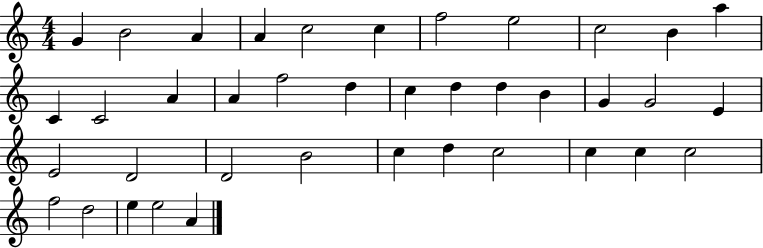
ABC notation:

X:1
T:
M:4/4
L:1/8
K:C
G2 B4 A2 | A2 c4 c2 | f4 e4 | c4 B2 a2 |
C2 C4 A2 | A2 f4 d2 | c2 d2 d2 B2 | G2 G4 E2 |
E4 D4 | D4 B4 | c2 d2 c4 | c2 c2 c4 |
f4 d4 | e2 e4 A2 |]